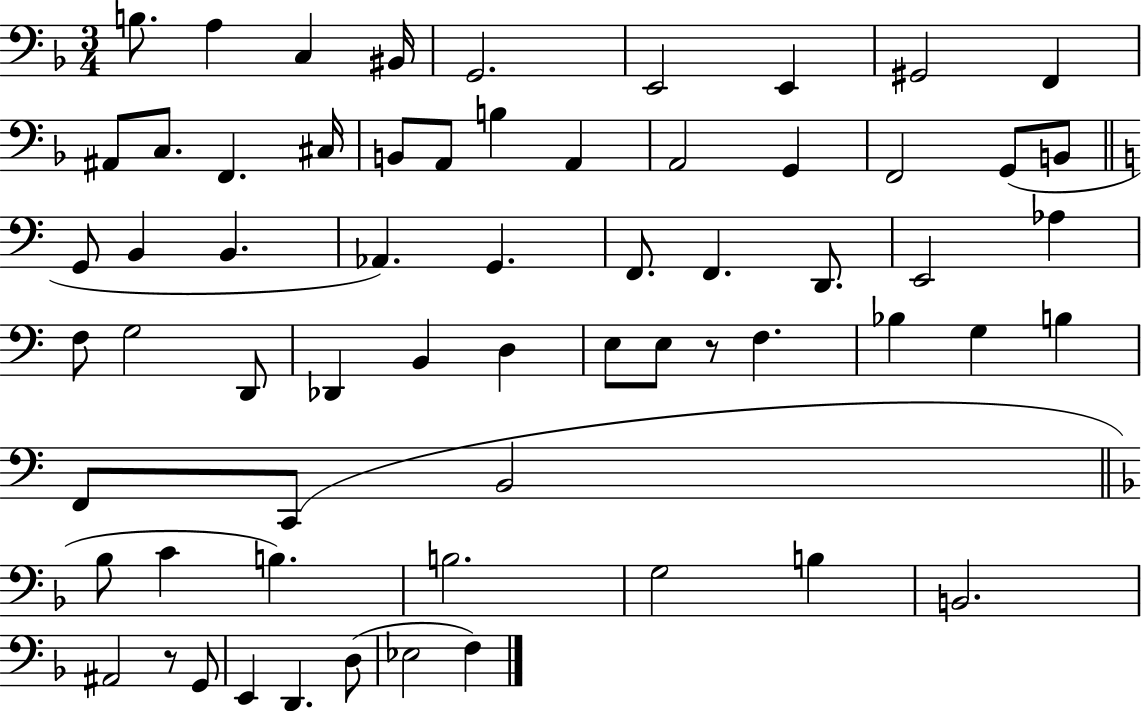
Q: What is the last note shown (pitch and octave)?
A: F3